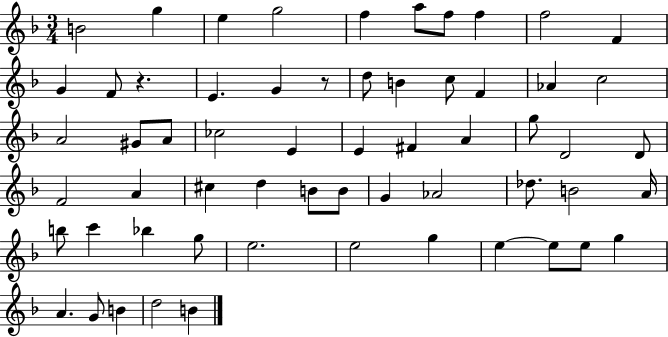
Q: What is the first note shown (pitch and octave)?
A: B4